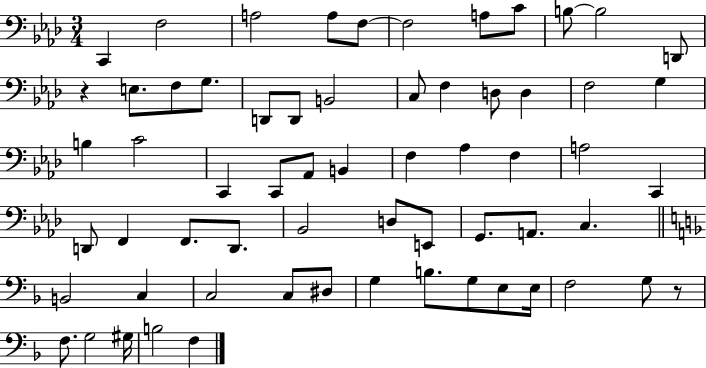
C2/q F3/h A3/h A3/e F3/e F3/h A3/e C4/e B3/e B3/h D2/e R/q E3/e. F3/e G3/e. D2/e D2/e B2/h C3/e F3/q D3/e D3/q F3/h G3/q B3/q C4/h C2/q C2/e Ab2/e B2/q F3/q Ab3/q F3/q A3/h C2/q D2/e F2/q F2/e. D2/e. Bb2/h D3/e E2/e G2/e. A2/e. C3/q. B2/h C3/q C3/h C3/e D#3/e G3/q B3/e. G3/e E3/e E3/s F3/h G3/e R/e F3/e. G3/h G#3/s B3/h F3/q